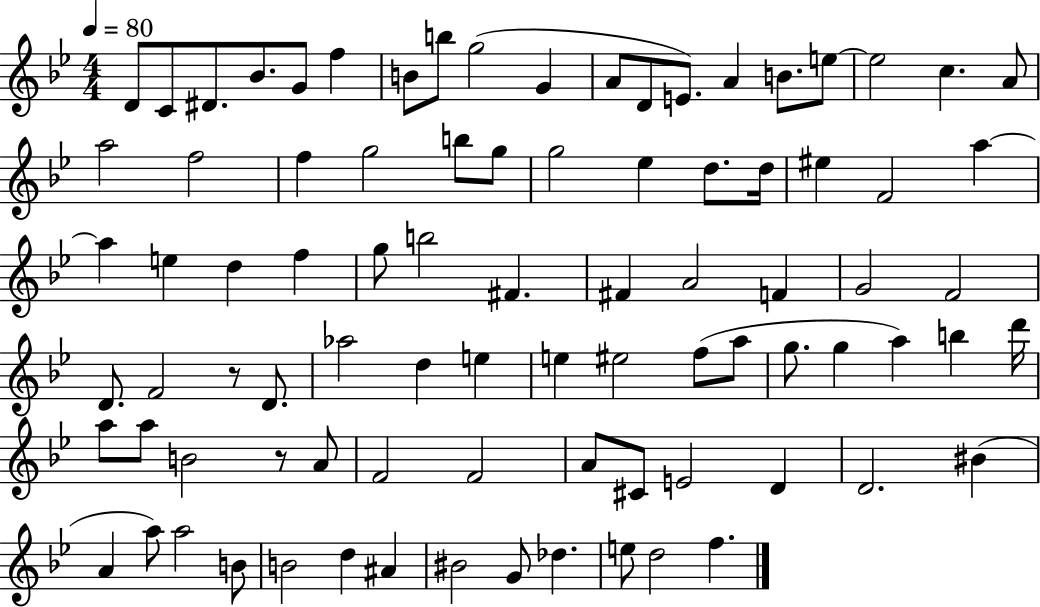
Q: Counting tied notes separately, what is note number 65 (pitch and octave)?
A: F4